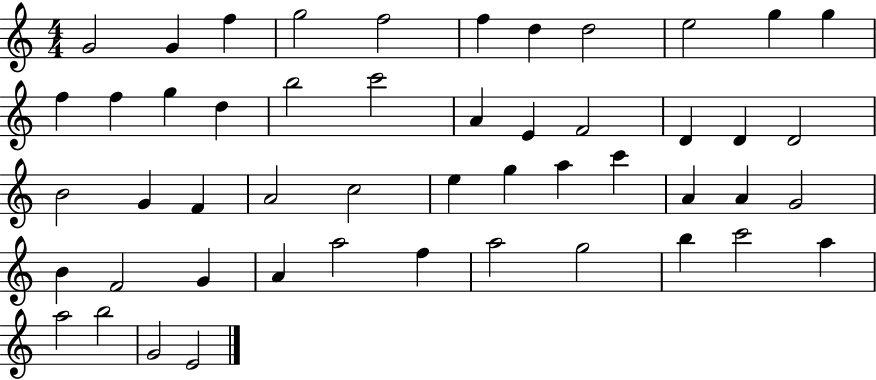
G4/h G4/q F5/q G5/h F5/h F5/q D5/q D5/h E5/h G5/q G5/q F5/q F5/q G5/q D5/q B5/h C6/h A4/q E4/q F4/h D4/q D4/q D4/h B4/h G4/q F4/q A4/h C5/h E5/q G5/q A5/q C6/q A4/q A4/q G4/h B4/q F4/h G4/q A4/q A5/h F5/q A5/h G5/h B5/q C6/h A5/q A5/h B5/h G4/h E4/h